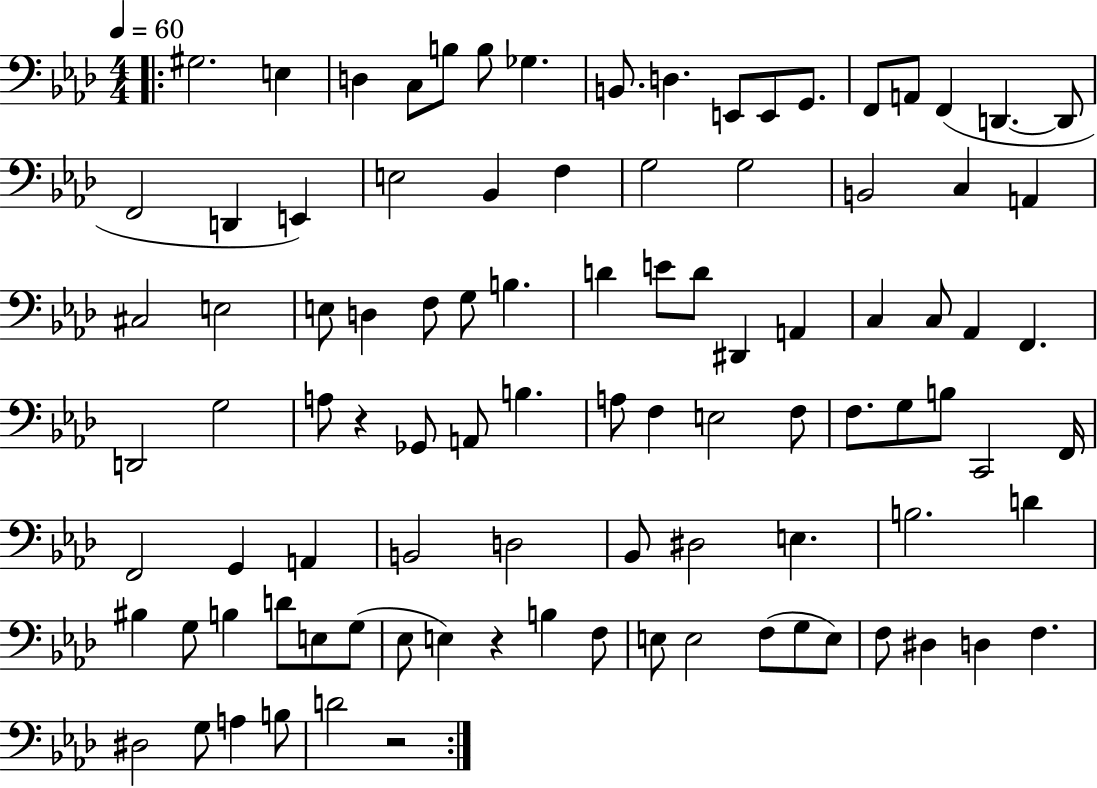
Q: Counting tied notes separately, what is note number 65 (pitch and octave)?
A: Bb2